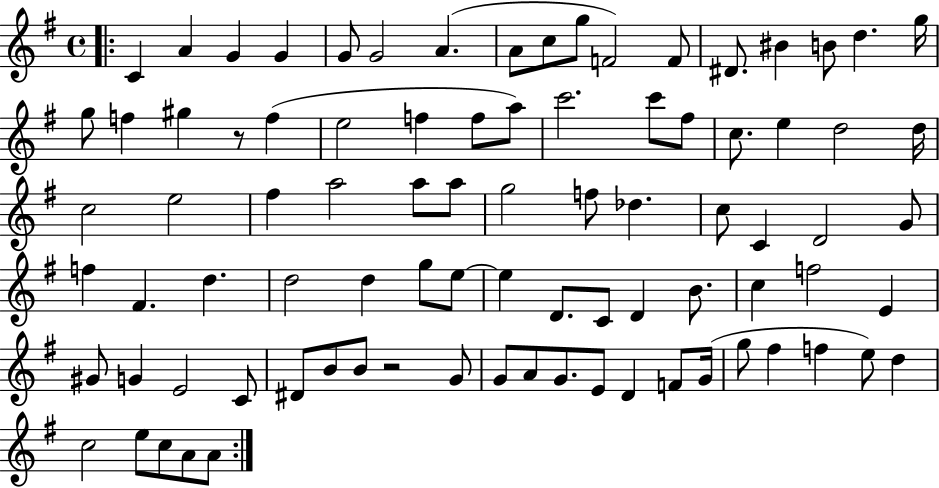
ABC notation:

X:1
T:
M:C
L:1/8
K:G
|: C2 A2 G2 G2 | G G4 (A3 | A c g =F4) =F | ^D3/2 ^B2 =B =d3 g/2 |
g =f2 ^g2 z (=f2 | e4 =f2 =f a) | c'6 c' f | c3/2 e2 d4 d/2 |
c4 e4 | f2 a4 a a | g4 =f _d3 | c C2 D4 G |
=f2 ^F3 d3 | d4 d2 g e- | e2 D3/2 C D2 B3/2 | c2 =f4 E2 |
^G =G2 E4 C | ^D B B z4 G | G A G3/2 E D2 =F (G/2 | g f2 =f2 e) d2 |
c4 e c A A :|